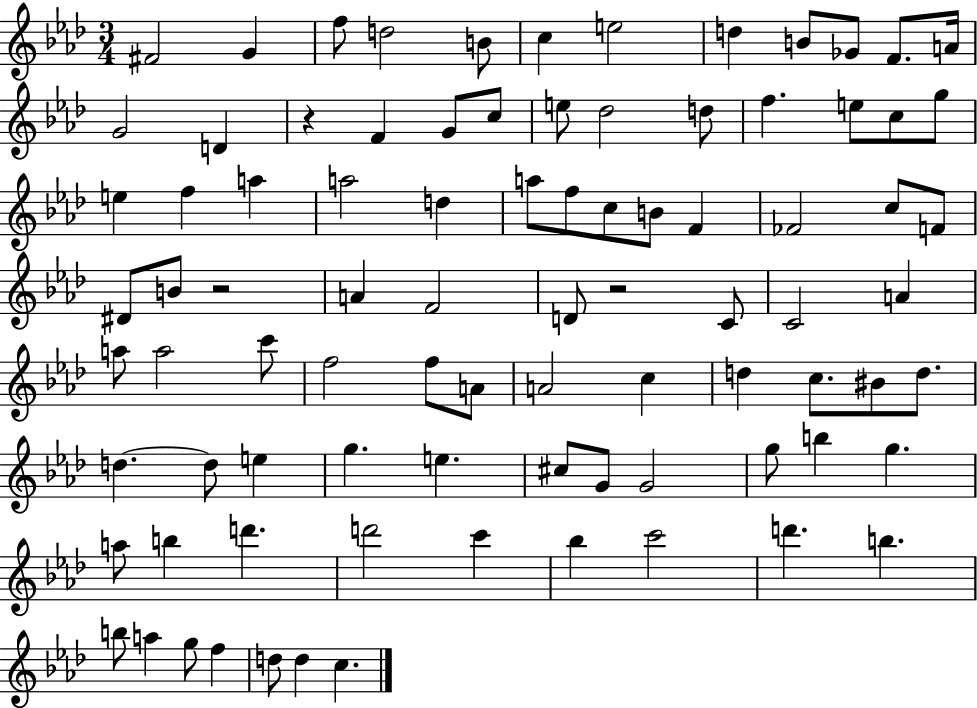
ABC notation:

X:1
T:
M:3/4
L:1/8
K:Ab
^F4 G2 | f =d4 =B | c2 =e4 | =d2 =B _G F3/2 =A/2 |
G4 =D2 | z2 F2 G c | =e d4 =d | f3 =e c g |
=e2 f2 =a2 | =a4 =d2 | =a f c =B F2 | _F4 c =F |
^D =B z4 | =A2 F4 | =D z4 C | C4 =A2 |
=a =a4 c' | f4 f =A | =A4 c2 | =d2 c3/2 ^B =d3/2 |
=d3- =d =e2 | g3 =e3 | ^c G G4 | g =b2 g3 |
=a =b2 =d'3 | =d'4 c'2 | b2 c'4 | =d'3 =b3 |
=b =a2 g f2 | =d =d2 c3 |]